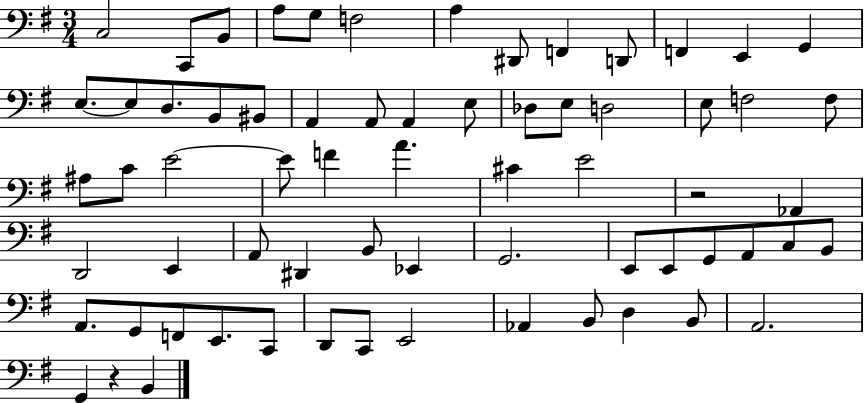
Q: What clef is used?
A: bass